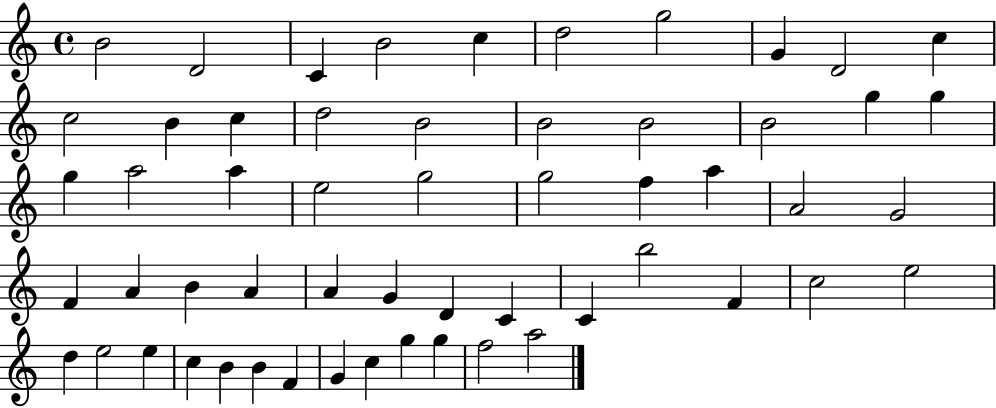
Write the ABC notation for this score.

X:1
T:
M:C
L:1/8
K:C
B4 D4 | C2 B4 c2 | d4 g4 | G2 D4 c2 |
c4 B2 c2 | d4 B4 | B4 B4 | B4 g2 g2 |
g2 a4 a2 | e4 g4 | g4 f2 a2 | A4 G4 |
F2 A2 B2 A2 | A2 G2 D2 C2 | C2 b4 F2 | c4 e4 |
d2 e4 e2 | c2 B2 B2 F2 | G2 c2 g2 g2 | f4 a4 |]